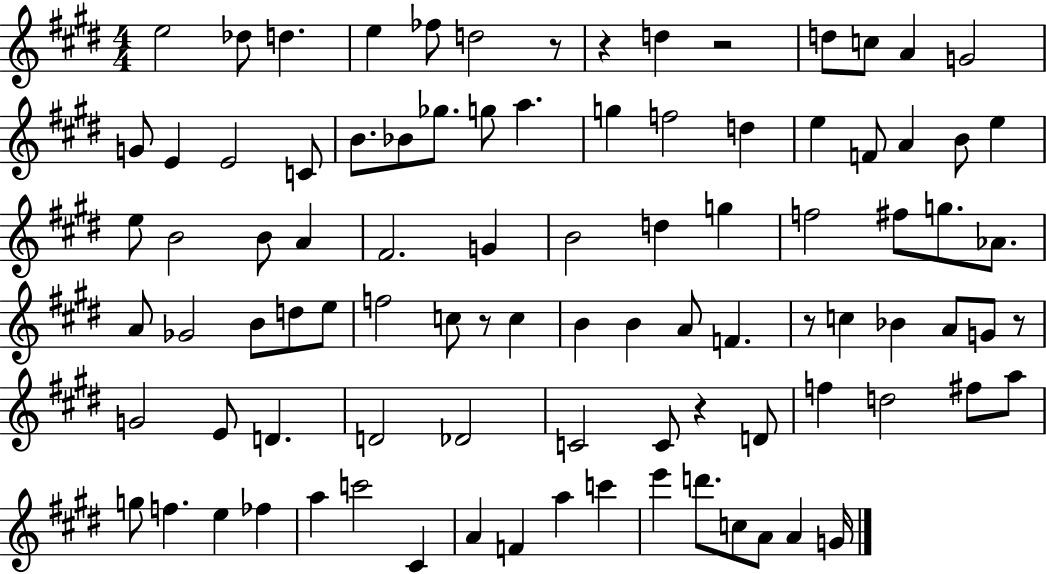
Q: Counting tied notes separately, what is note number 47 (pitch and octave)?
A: F5